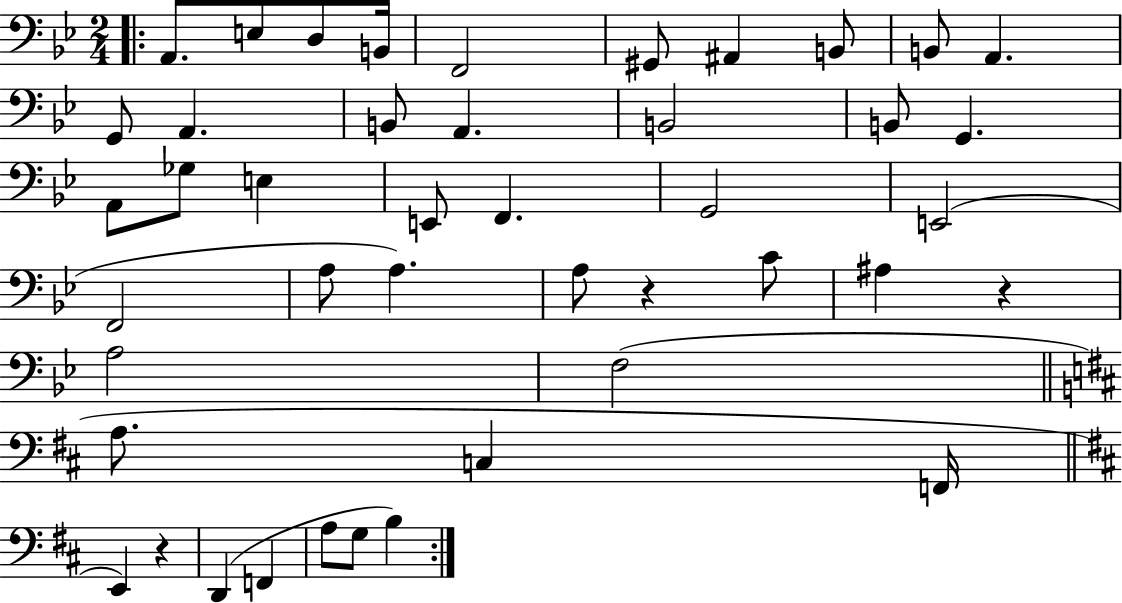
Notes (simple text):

A2/e. E3/e D3/e B2/s F2/h G#2/e A#2/q B2/e B2/e A2/q. G2/e A2/q. B2/e A2/q. B2/h B2/e G2/q. A2/e Gb3/e E3/q E2/e F2/q. G2/h E2/h F2/h A3/e A3/q. A3/e R/q C4/e A#3/q R/q A3/h F3/h A3/e. C3/q F2/s E2/q R/q D2/q F2/q A3/e G3/e B3/q